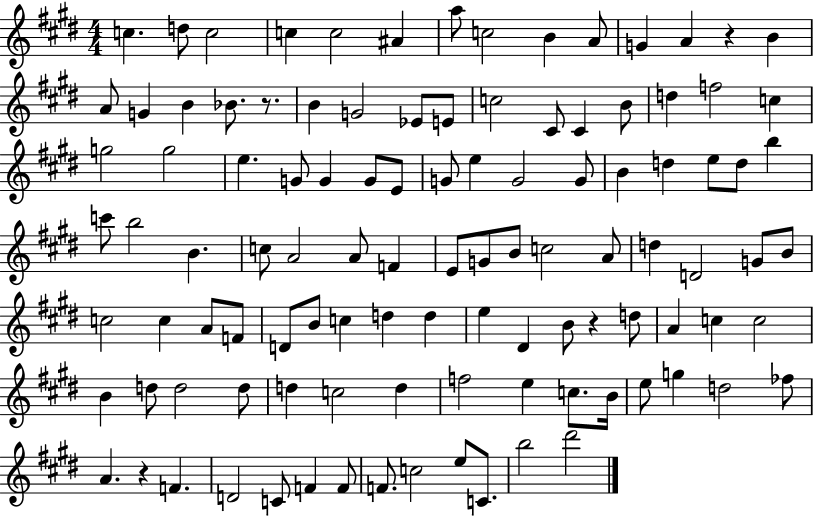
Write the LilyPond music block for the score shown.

{
  \clef treble
  \numericTimeSignature
  \time 4/4
  \key e \major
  c''4. d''8 c''2 | c''4 c''2 ais'4 | a''8 c''2 b'4 a'8 | g'4 a'4 r4 b'4 | \break a'8 g'4 b'4 bes'8. r8. | b'4 g'2 ees'8 e'8 | c''2 cis'8 cis'4 b'8 | d''4 f''2 c''4 | \break g''2 g''2 | e''4. g'8 g'4 g'8 e'8 | g'8 e''4 g'2 g'8 | b'4 d''4 e''8 d''8 b''4 | \break c'''8 b''2 b'4. | c''8 a'2 a'8 f'4 | e'8 g'8 b'8 c''2 a'8 | d''4 d'2 g'8 b'8 | \break c''2 c''4 a'8 f'8 | d'8 b'8 c''4 d''4 d''4 | e''4 dis'4 b'8 r4 d''8 | a'4 c''4 c''2 | \break b'4 d''8 d''2 d''8 | d''4 c''2 d''4 | f''2 e''4 c''8. b'16 | e''8 g''4 d''2 fes''8 | \break a'4. r4 f'4. | d'2 c'8 f'4 f'8 | f'8. c''2 e''8 c'8. | b''2 dis'''2 | \break \bar "|."
}